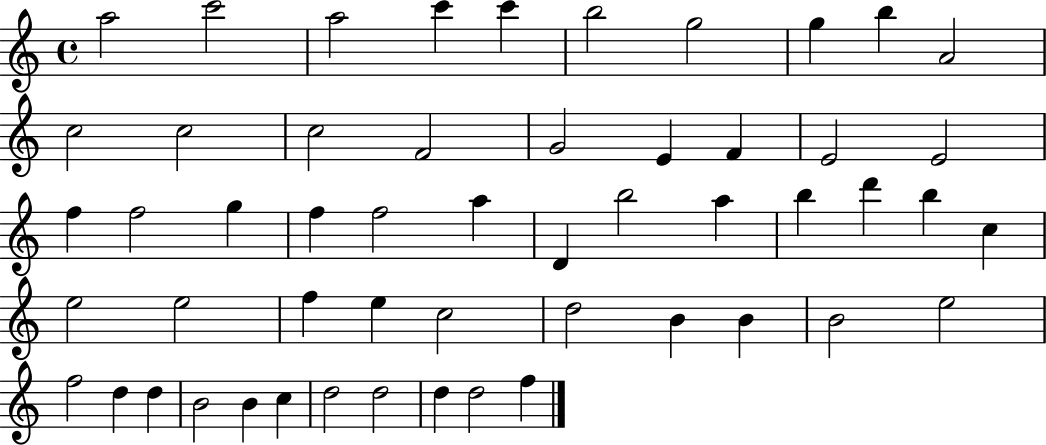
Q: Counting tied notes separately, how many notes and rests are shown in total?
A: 53